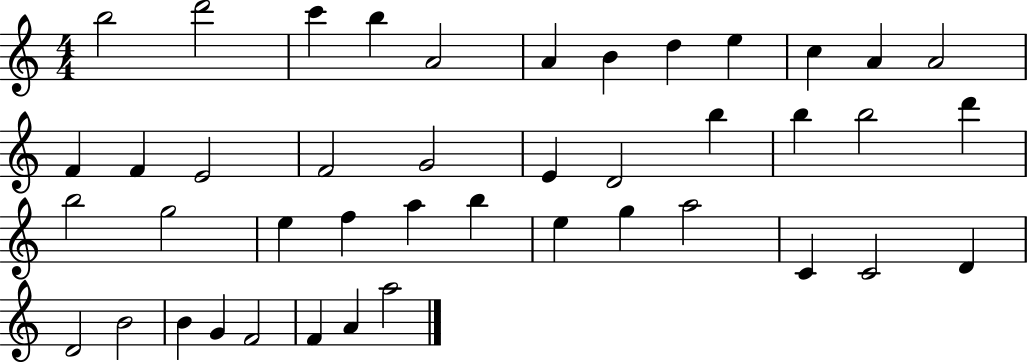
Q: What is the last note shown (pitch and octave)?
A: A5